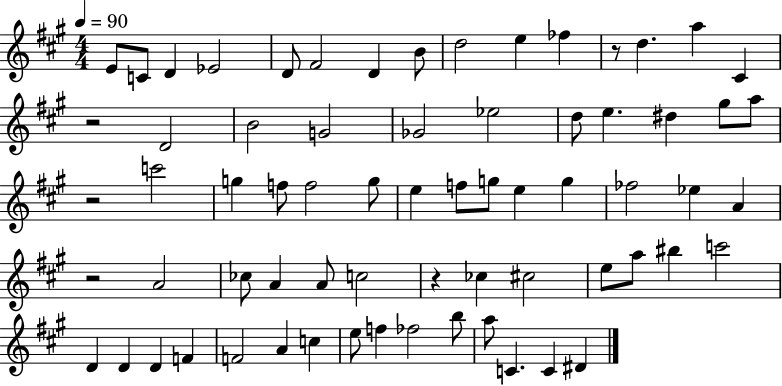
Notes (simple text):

E4/e C4/e D4/q Eb4/h D4/e F#4/h D4/q B4/e D5/h E5/q Fb5/q R/e D5/q. A5/q C#4/q R/h D4/h B4/h G4/h Gb4/h Eb5/h D5/e E5/q. D#5/q G#5/e A5/e R/h C6/h G5/q F5/e F5/h G5/e E5/q F5/e G5/e E5/q G5/q Fb5/h Eb5/q A4/q R/h A4/h Cb5/e A4/q A4/e C5/h R/q Cb5/q C#5/h E5/e A5/e B#5/q C6/h D4/q D4/q D4/q F4/q F4/h A4/q C5/q E5/e F5/q Fb5/h B5/e A5/e C4/q. C4/q D#4/q